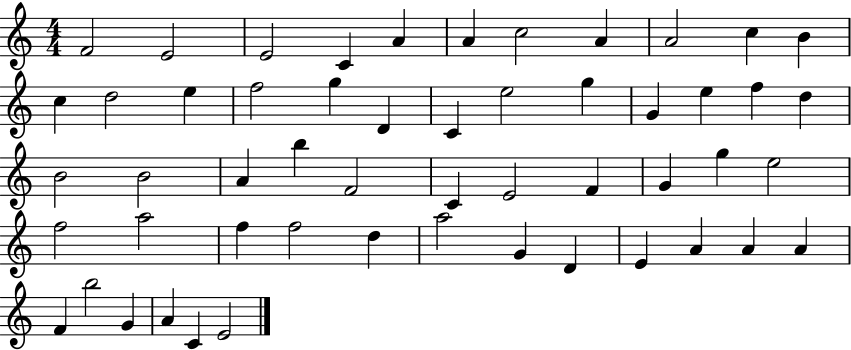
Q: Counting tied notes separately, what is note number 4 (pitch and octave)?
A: C4